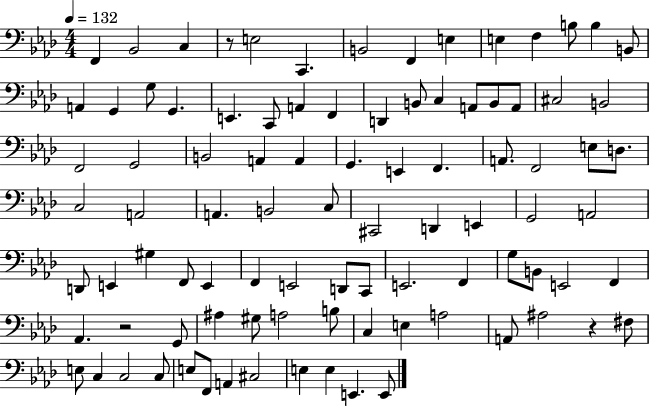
{
  \clef bass
  \numericTimeSignature
  \time 4/4
  \key aes \major
  \tempo 4 = 132
  f,4 bes,2 c4 | r8 e2 c,4. | b,2 f,4 e4 | e4 f4 b8 b4 b,8 | \break a,4 g,4 g8 g,4. | e,4. c,8 a,4 f,4 | d,4 b,8 c4 a,8 b,8 a,8 | cis2 b,2 | \break f,2 g,2 | b,2 a,4 a,4 | g,4. e,4 f,4. | a,8. f,2 e8 d8. | \break c2 a,2 | a,4. b,2 c8 | cis,2 d,4 e,4 | g,2 a,2 | \break d,8 e,4 gis4 f,8 e,4 | f,4 e,2 d,8 c,8 | e,2. f,4 | g8 b,8 e,2 f,4 | \break aes,4. r2 g,8 | ais4 gis8 a2 b8 | c4 e4 a2 | a,8 ais2 r4 fis8 | \break e8 c4 c2 c8 | e8 f,8 a,4 cis2 | e4 e4 e,4. e,8 | \bar "|."
}